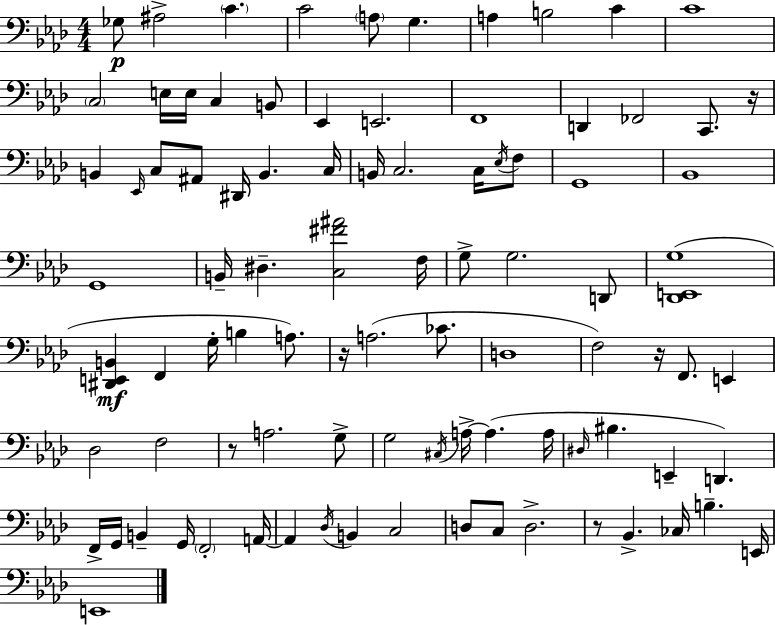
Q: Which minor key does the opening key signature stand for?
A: F minor